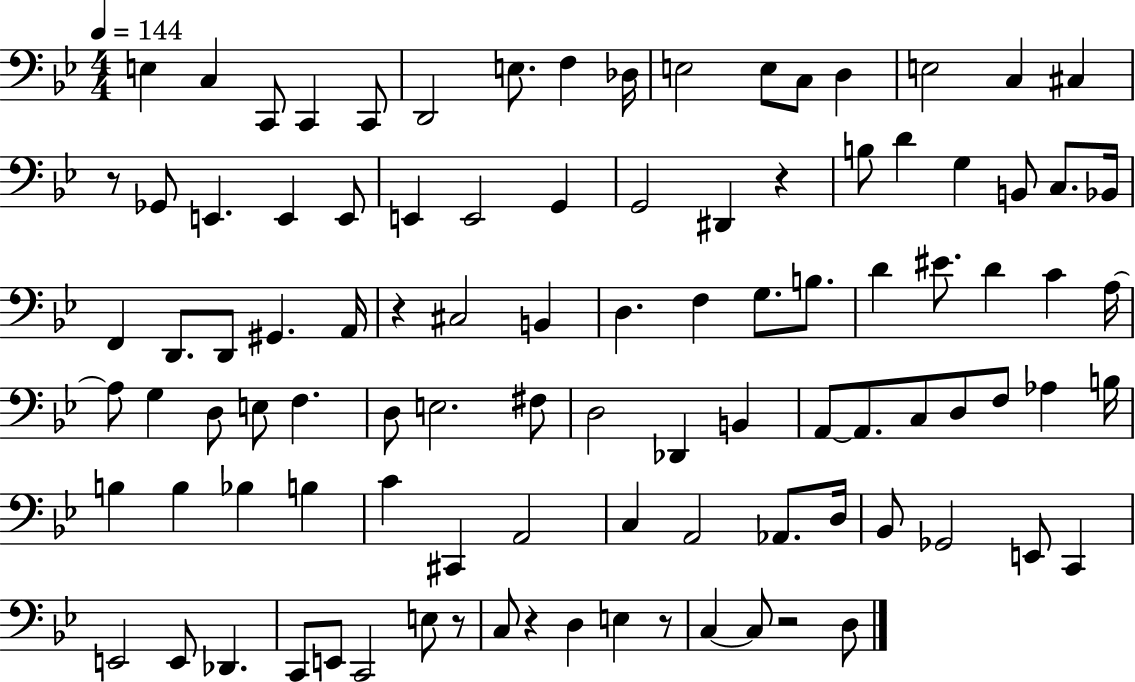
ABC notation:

X:1
T:
M:4/4
L:1/8
Q:1/4=144
K:Bb clef=bass
=E,2 C,2 C,, C,,2 C,, | D,,4 =E,3/2 F,2 _D,/2 | =E,4 =E, C, D,2 | =E,4 C,2 ^C,2 |
z _G,, =E,,3 =E,,2 =E,, | =E,,2 =E,,4 G,,2 | G,,4 ^D,,2 z2 | =B, D2 G,2 =B,, C,3/2 _B,,/2 |
F,,2 D,,3/2 D,, ^G,,3 A,,/2 | z2 ^C,4 =B,,2 | D,3 F,2 G,3/2 =B,3/2 | D2 ^E3/2 D2 C2 A,/2- |
A, G,2 D, =E, F,3 | D, =E,6 ^F, | D,4 _D,,2 =B,,2 | A,,- A,,3/2 C, D, F, _A,2 =B,/2 |
=B,2 =B,2 _B,2 =B,2 | C2 ^C,,2 A,,4 | C,2 A,,4 _A,,3/2 D,/2 | B,, _G,,4 =E,, C,,2 |
=E,,4 =E,, _D,,3 | C,, =E,, C,,4 =E, z | C, z2 D,2 =E,2 z | C,2- C, z4 D, |]